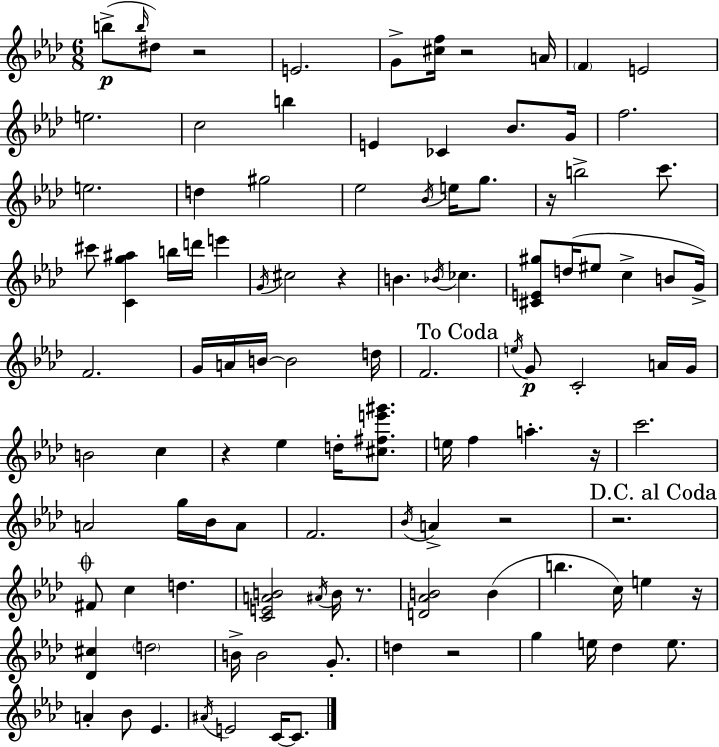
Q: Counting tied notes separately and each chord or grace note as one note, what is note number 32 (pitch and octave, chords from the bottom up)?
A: G4